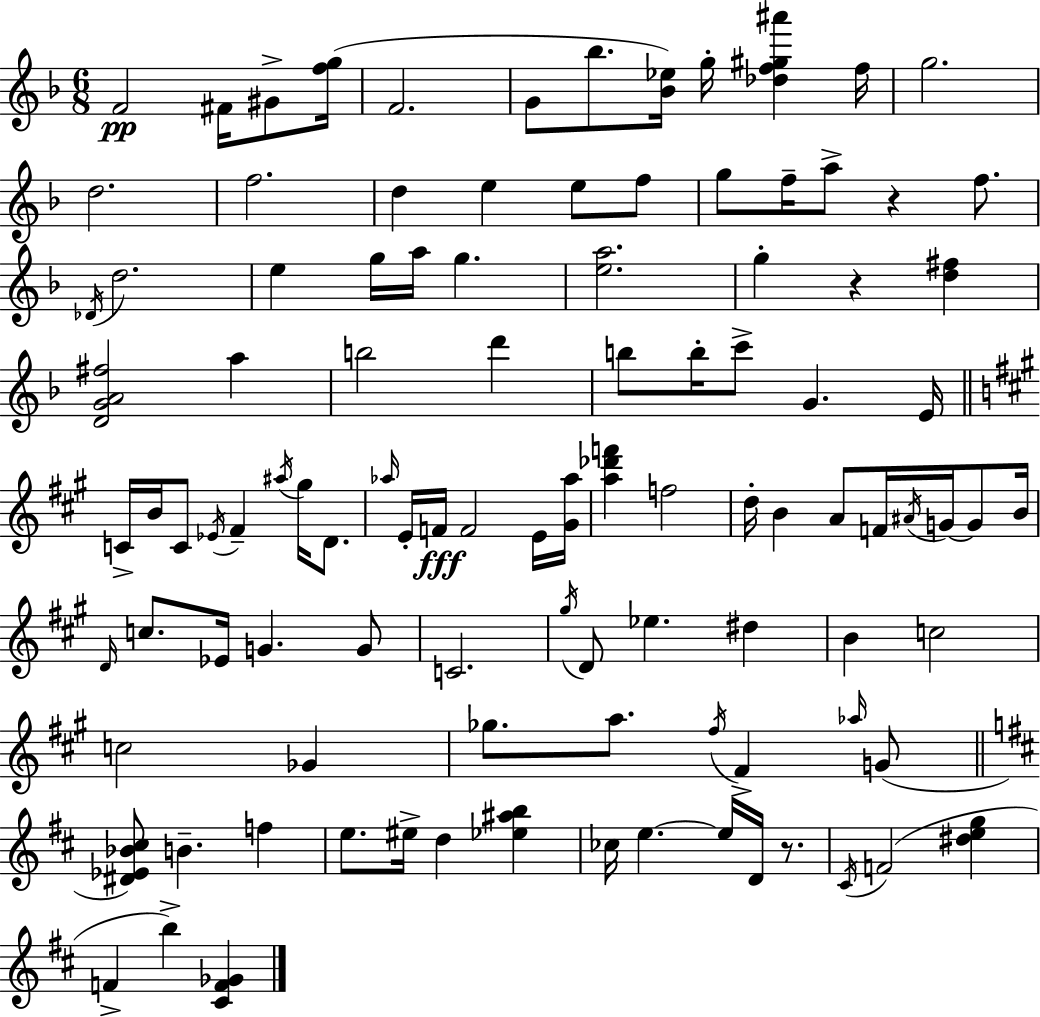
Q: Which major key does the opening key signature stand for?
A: F major